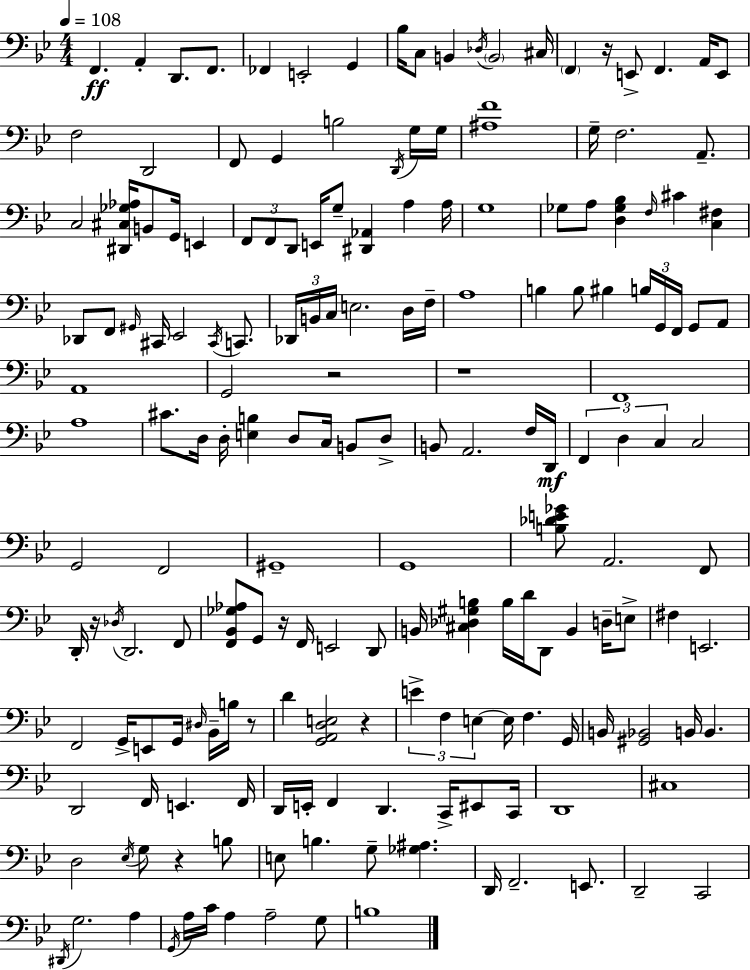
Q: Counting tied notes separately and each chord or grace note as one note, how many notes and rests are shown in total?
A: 181